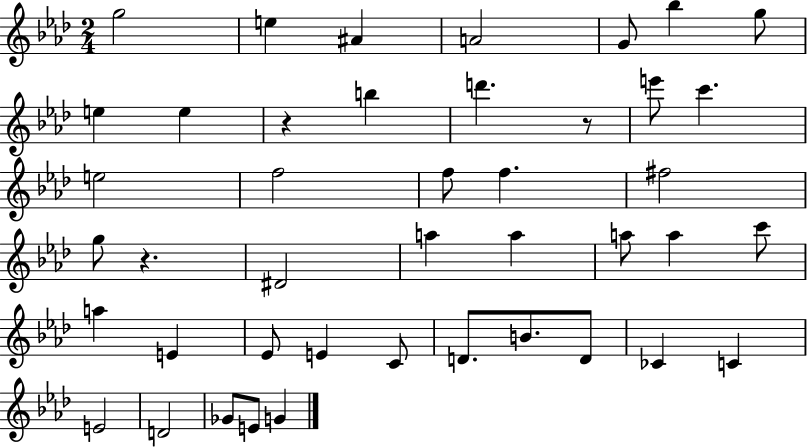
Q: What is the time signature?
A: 2/4